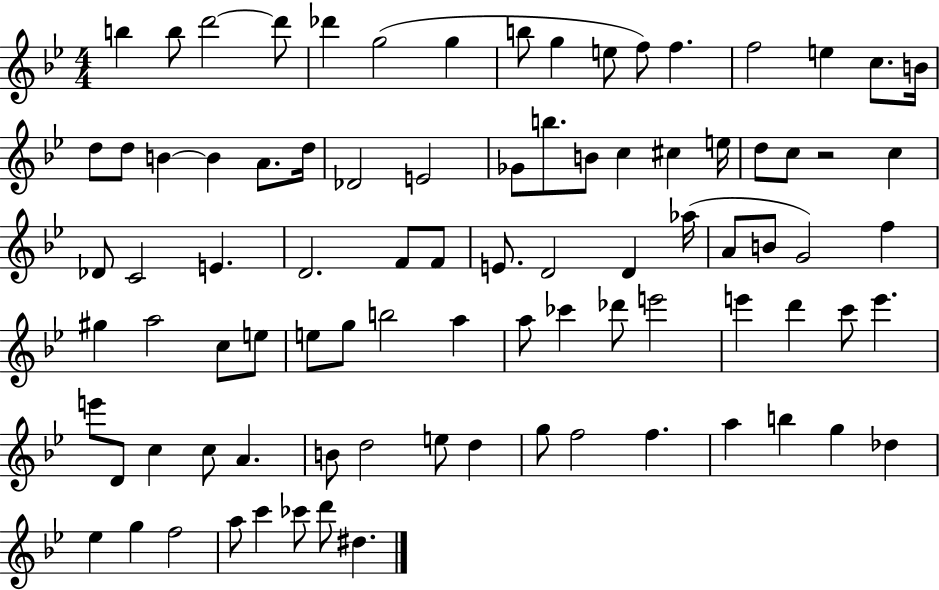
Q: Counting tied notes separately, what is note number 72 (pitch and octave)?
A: D5